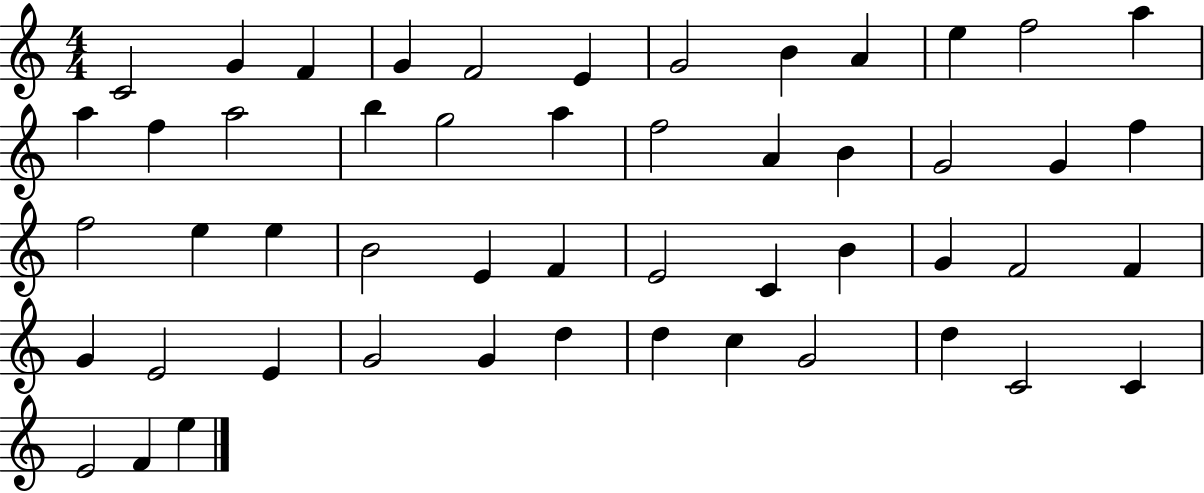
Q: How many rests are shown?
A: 0